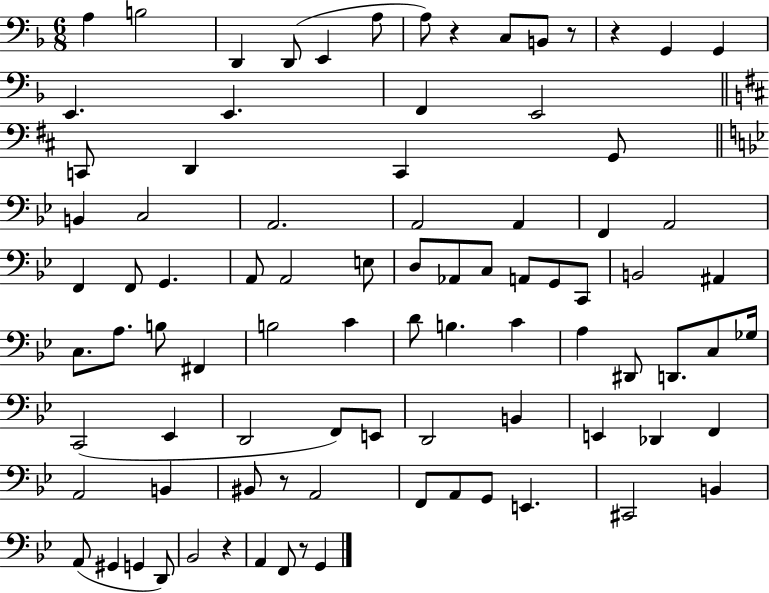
X:1
T:
M:6/8
L:1/8
K:F clef=bass
A,2 =B,4 | D,,2 (D,, E,,2 A, | A,) z2 C, =B,, z | z2 G,,2 G,,2 |
E,,3 E,,3 | F,,2 E,,4 ||
K:D clef=bass
=C,, D,,2 =C,,2 G,, ||
K:Bb clef=bass
=B,,2 C,4 | A,,6 | A,,4 A,,2 | F,,2 A,,4 |
F,,2 F,, G,,3 | A,, A,,4 =E, | D, _A,, C, =A,, G,, C,, | =B,,4 ^A,,2 |
C,3/2 A,3/2 =B, ^F,,2 | =B,4 C2 | D =B,3 C2 | A,2 ^D,, =D,,3/2 C, _G,/2 |
(C,,4 E,,2 | D,,4 F,,) =E,, | D,,4 =B,,2 | =E,,2 _D,,2 F,,2 |
A,,4 =B,,2 | ^B,, z A,,4 | F,, A,, G,, =E,,3 | ^C,,4 =B,,2 |
(A,, ^G,,2 =G,,2 D,,) | B,,4 z2 | A,,2 F,, z G,,2 |]